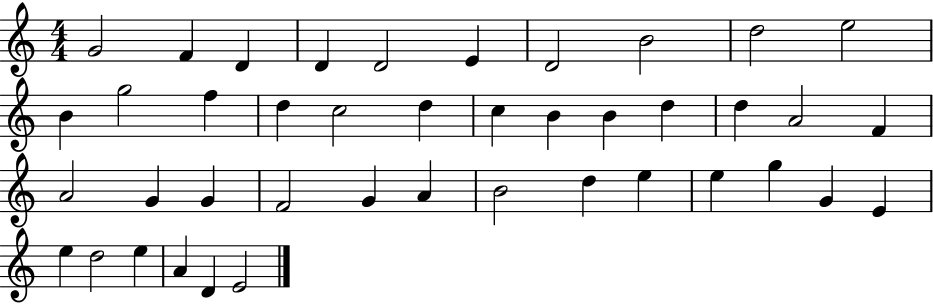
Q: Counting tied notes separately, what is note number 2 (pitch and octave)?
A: F4